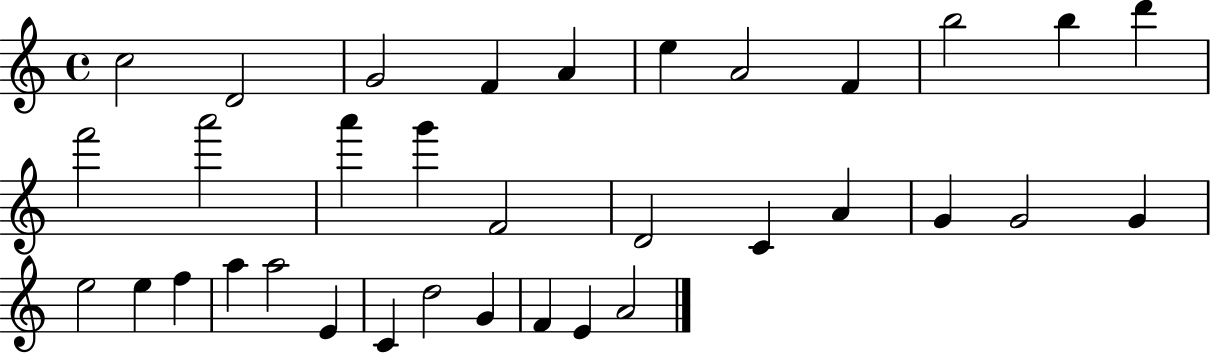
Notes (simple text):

C5/h D4/h G4/h F4/q A4/q E5/q A4/h F4/q B5/h B5/q D6/q F6/h A6/h A6/q G6/q F4/h D4/h C4/q A4/q G4/q G4/h G4/q E5/h E5/q F5/q A5/q A5/h E4/q C4/q D5/h G4/q F4/q E4/q A4/h